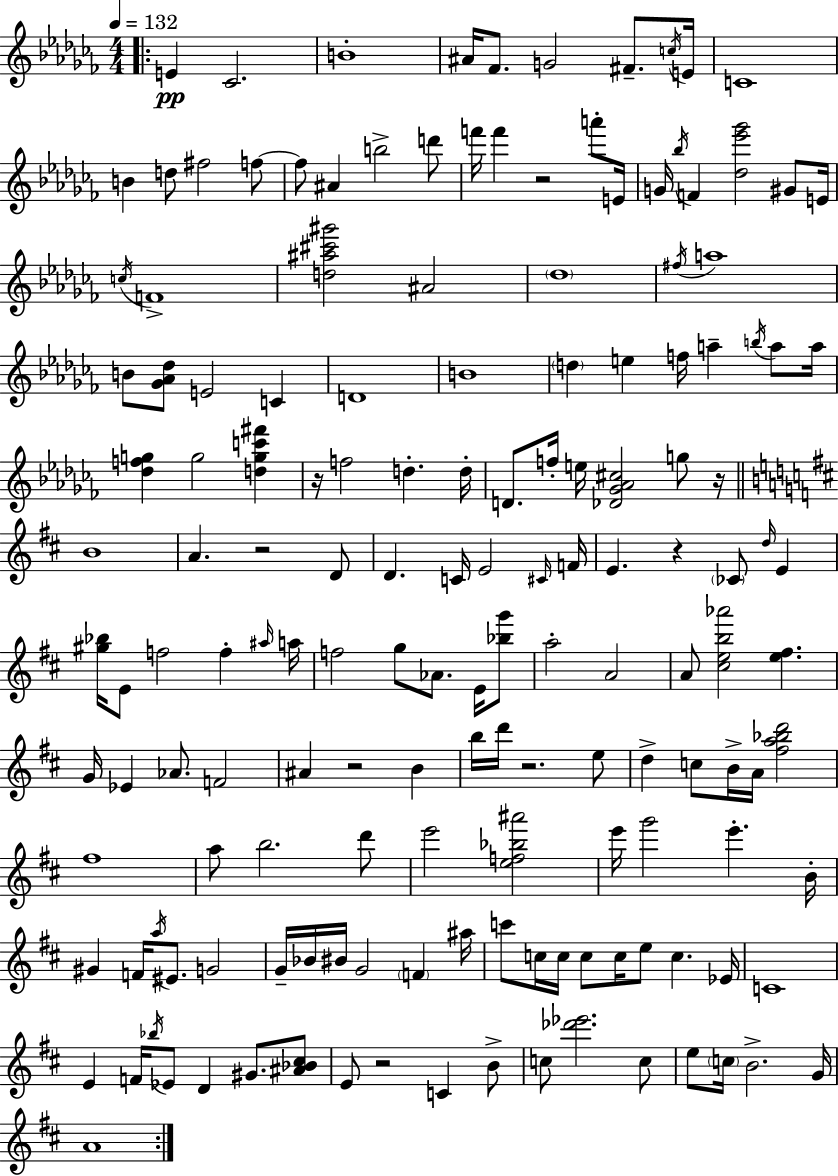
{
  \clef treble
  \numericTimeSignature
  \time 4/4
  \key aes \minor
  \tempo 4 = 132
  \repeat volta 2 { \bar ".|:" e'4\pp ces'2. | b'1-. | ais'16 fes'8. g'2 fis'8.-- \acciaccatura { c''16 } e'16 | c'1 | \break b'4 d''8 fis''2 f''8~ | f''8 ais'4 b''2-> d'''8 | f'''16 f'''4 r2 a'''8-. e'16 | g'16 \acciaccatura { bes''16 } f'4 <des'' ees''' ges'''>2 gis'8 e'16 | \break \acciaccatura { c''16 } f'1-> | <d'' ais'' cis''' gis'''>2 ais'2 | \parenthesize des''1 | \acciaccatura { fis''16 } a''1 | \break b'8 <ges' aes' des''>8 e'2 c'4 | d'1 | b'1 | \parenthesize d''4 e''4 f''16 a''4-- \acciaccatura { b''16 } a''8 a''16 | \break <des'' f'' g''>4 g''2 <d'' g'' c''' fis'''>4 | r16 f''2 d''4.-. d''16-. | d'8. f''16-. e''16 <des' ges' aes' cis''>2 g''8 r16 | \bar "||" \break \key d \major b'1 | a'4. r2 d'8 | d'4. c'16 e'2 \grace { cis'16 } f'16 | e'4. r4 \parenthesize ces'8 \grace { d''16 } e'4 | \break <gis'' bes''>16 e'8 f''2 f''4-. \grace { ais''16 } a''16 | f''2 g''8 aes'8. e'16 <bes'' g'''>8 | a''2-. a'2 | a'8 <cis'' e'' b'' aes'''>2 <e'' fis''>4. | \break g'16 ees'4 aes'8. f'2 | ais'4 r2 b'4 | b''16 d'''16 r2. e''8 | d''4-> c''8 b'16-> a'16 <fis'' a'' bes'' d'''>2 | \break fis''1 | a''8 b''2. d'''8 | e'''2 <e'' f'' bes'' ais'''>2 | e'''16 g'''2 e'''4.-. b'16-. | \break gis'4 f'16 \acciaccatura { a''16 } eis'8. g'2 | g'16-- bes'16 bis'16 g'2 \parenthesize f'4 ais''16 | c'''8 c''16 c''16 c''8 c''16 e''8 c''4. ees'16 | c'1 | \break e'4 f'16 \acciaccatura { bes''16 } ees'8 d'4 gis'8. <ais' bes' cis''>8 | e'8 r2 c'4 b'8-> | c''8 <des''' ees'''>2. c''8 | e''8 \parenthesize c''16 b'2.-> g'16 | \break a'1 | }
}